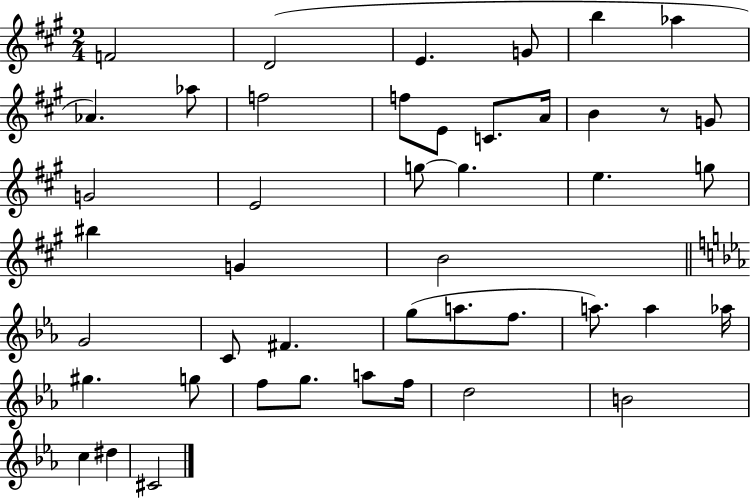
X:1
T:
M:2/4
L:1/8
K:A
=F4 | (D4 | E3 =G | b2 _a2 |
_A3) _a | =f4 | =f E =C3/2 A/2 | B2 z =G |
=G4 | E4 | =g- =g3 | e3 =g |
^b2 =G2 | B4 ||
K:Cm
G4 | C ^F3 | (g =a3/2 f3/2 | =a3/2) =a2 _a/2 |
^g3 =g | f g3/2 =a f/2 | d4 | =B4 |
c2 ^d2 | ^C4 |]